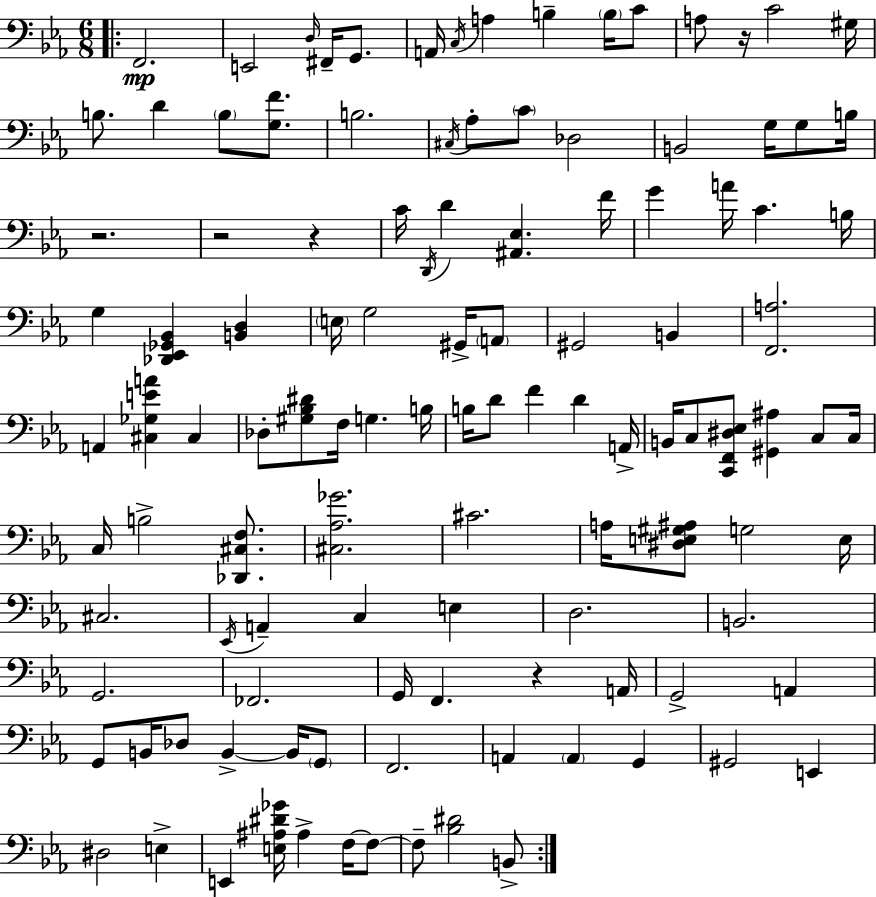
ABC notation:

X:1
T:
M:6/8
L:1/8
K:Cm clef=bass
|: !mp!F,,6 | =E,,4 {D,/2} !tenuto!^F,,/2 G,,3/2 | =A,,/2 {/C,/2} =A,2 !tenuto!=B,2 =B,/2 C | =A, z/2 C4 ^G,/2 |
=B,3/2 D2 =B, [G,F]3/2 | =B,6 | {/^C,/2} .A, =C _D,4 | =B,,4 G,/2 G, =B,/2 |
z6 | z4 z2 | C/2 {/D,,/2} D2 [^A,,E,]3 F/2 | G2 =A/2 C3 =B,/2 |
G,2 [_D,,E,,_G,,B,,]2 [=B,,=D,]2 | =E,/2 G,4 !accent!^G,,/2 =A,, | ^G,,4 =B,,2 | [F,,=A,]6 |
=A,,2 [^C,_G,=E=A]2 ^C,2 | ._D, [^G,B,^D] F,/2 =G,3 =B,/2 | =B,/2 D F2 D2 !accent!=A,,/2 | =B,,/2 C, [C,,F,,^D,E,] [^G,,^A,]2 C, C,/2 |
C,/2 !accent!=B,4 [_D,,^C,F,]3/2 | [^C,A,_G]6 | ^C6 | =A,/2 [^D,=E,^G,^A,] =G,4 =E,/2 |
^C,6 | {/E,,/2} !tenuto!=A,,2 C,2 =E,2 | D,6 | =B,,6 |
G,,6 | _F,,6 | G,,/2 F,,3 z2 =A,,/2 | !accent!G,,4 =A,,2 |
G,, =B,,/2 _D, !accent!=B,,2- =B,,/2 G,, | F,,6 | =A,,2 =A,,2 G,,2 | ^G,,4 =E,,2 |
^D,4 !accent!=E,2 | =E,,2 [=E,^A,^D_G]/2 !accent!^A,2 F,/2- F,- | !tenuto!F, [B,^D]4 !accent!=B,, :|